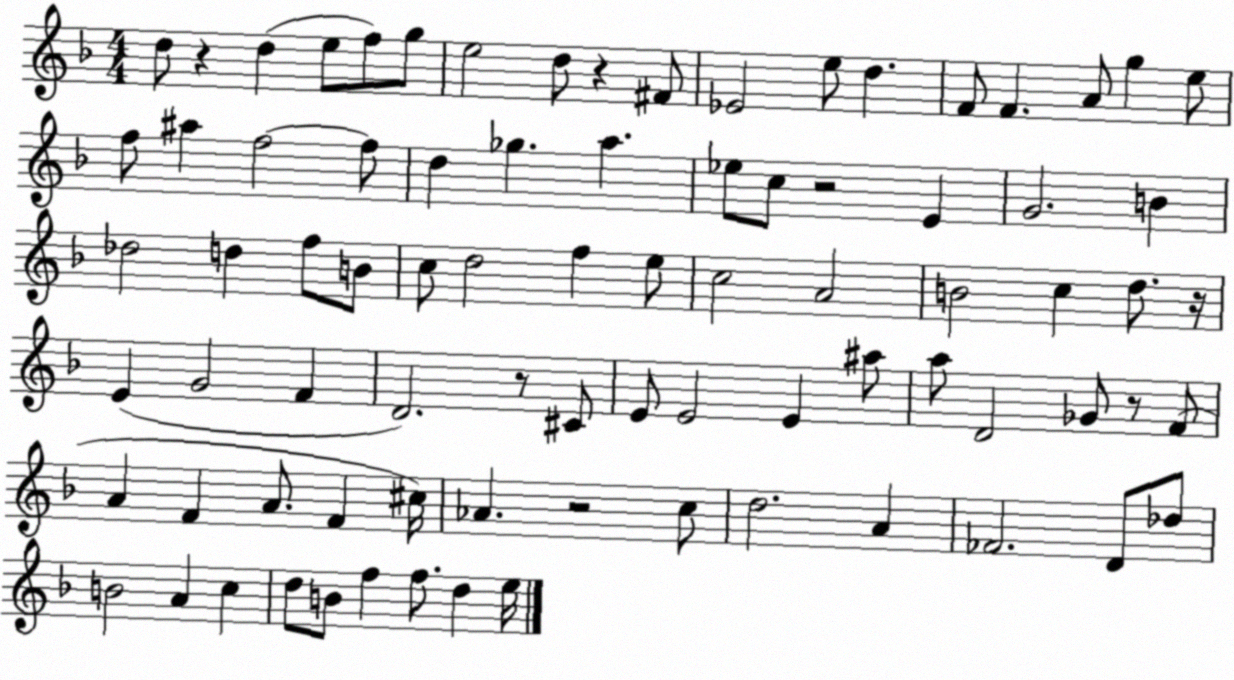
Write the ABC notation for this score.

X:1
T:
M:4/4
L:1/8
K:F
d z2 (d2 e f) g | e4 d z2 ^F | _E4 =e d3 | F F3 A g2 e |
f ^a2 f4- f | d2 _g3 a3 | _e c z4 =E2 | G6 =B2 |
_d4 =d2 f =B | c d4 f2 e | c4 A4 | =B4 c2 d3/2 z/2 |
(E2 G4 F2 | D6) z ^C | E E4 E2 ^a | a D4 _G z (F |
A2 F2 A3/2 F2 ^c/2) | _A3 z4 c | d6 A2 | _F6 D _d |
=B4 A2 c2 | d =B f2 f3/2 d2 e/2 |]